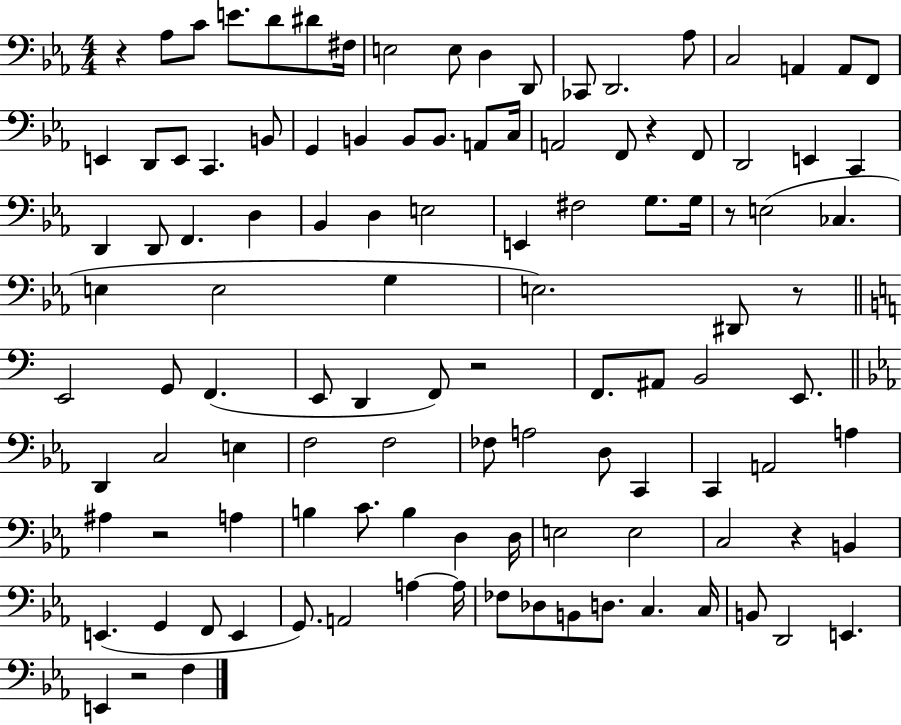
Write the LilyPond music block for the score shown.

{
  \clef bass
  \numericTimeSignature
  \time 4/4
  \key ees \major
  r4 aes8 c'8 e'8. d'8 dis'8 fis16 | e2 e8 d4 d,8 | ces,8 d,2. aes8 | c2 a,4 a,8 f,8 | \break e,4 d,8 e,8 c,4. b,8 | g,4 b,4 b,8 b,8. a,8 c16 | a,2 f,8 r4 f,8 | d,2 e,4 c,4 | \break d,4 d,8 f,4. d4 | bes,4 d4 e2 | e,4 fis2 g8. g16 | r8 e2( ces4. | \break e4 e2 g4 | e2.) dis,8 r8 | \bar "||" \break \key c \major e,2 g,8 f,4.( | e,8 d,4 f,8) r2 | f,8. ais,8 b,2 e,8. | \bar "||" \break \key c \minor d,4 c2 e4 | f2 f2 | fes8 a2 d8 c,4 | c,4 a,2 a4 | \break ais4 r2 a4 | b4 c'8. b4 d4 d16 | e2 e2 | c2 r4 b,4 | \break e,4.( g,4 f,8 e,4 | g,8.) a,2 a4~ a16 | fes8 des8 b,8 d8. c4. c16 | b,8 d,2 e,4. | \break e,4 r2 f4 | \bar "|."
}